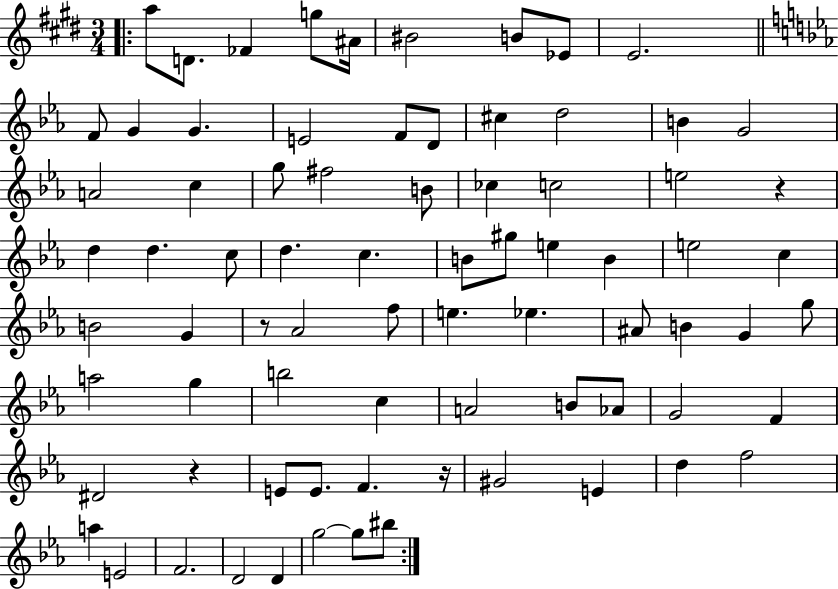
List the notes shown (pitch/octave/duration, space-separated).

A5/e D4/e. Fb4/q G5/e A#4/s B#4/h B4/e Eb4/e E4/h. F4/e G4/q G4/q. E4/h F4/e D4/e C#5/q D5/h B4/q G4/h A4/h C5/q G5/e F#5/h B4/e Cb5/q C5/h E5/h R/q D5/q D5/q. C5/e D5/q. C5/q. B4/e G#5/e E5/q B4/q E5/h C5/q B4/h G4/q R/e Ab4/h F5/e E5/q. Eb5/q. A#4/e B4/q G4/q G5/e A5/h G5/q B5/h C5/q A4/h B4/e Ab4/e G4/h F4/q D#4/h R/q E4/e E4/e. F4/q. R/s G#4/h E4/q D5/q F5/h A5/q E4/h F4/h. D4/h D4/q G5/h G5/e B#5/e